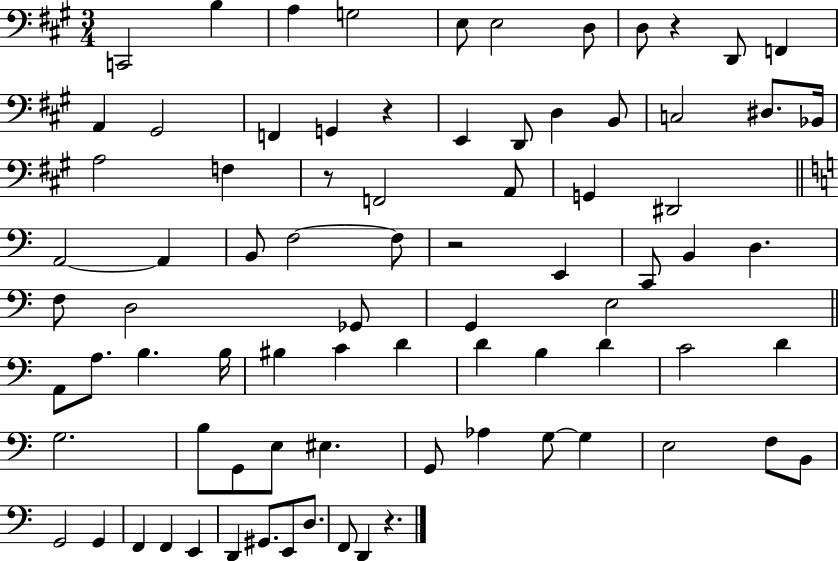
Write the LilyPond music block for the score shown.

{
  \clef bass
  \numericTimeSignature
  \time 3/4
  \key a \major
  c,2 b4 | a4 g2 | e8 e2 d8 | d8 r4 d,8 f,4 | \break a,4 gis,2 | f,4 g,4 r4 | e,4 d,8 d4 b,8 | c2 dis8. bes,16 | \break a2 f4 | r8 f,2 a,8 | g,4 dis,2 | \bar "||" \break \key a \minor a,2~ a,4 | b,8 f2~ f8 | r2 e,4 | c,8 b,4 d4. | \break f8 d2 ges,8 | g,4 e2 | \bar "||" \break \key a \minor a,8 a8. b4. b16 | bis4 c'4 d'4 | d'4 b4 d'4 | c'2 d'4 | \break g2. | b8 g,8 e8 eis4. | g,8 aes4 g8~ g4 | e2 f8 b,8 | \break g,2 g,4 | f,4 f,4 e,4 | d,4 gis,8. e,8 d8. | f,8 d,4 r4. | \break \bar "|."
}